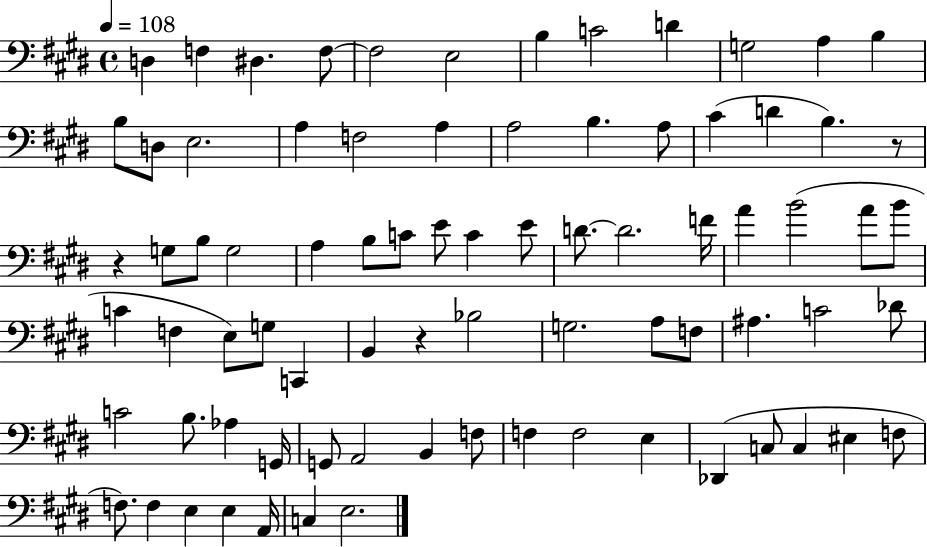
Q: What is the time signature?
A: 4/4